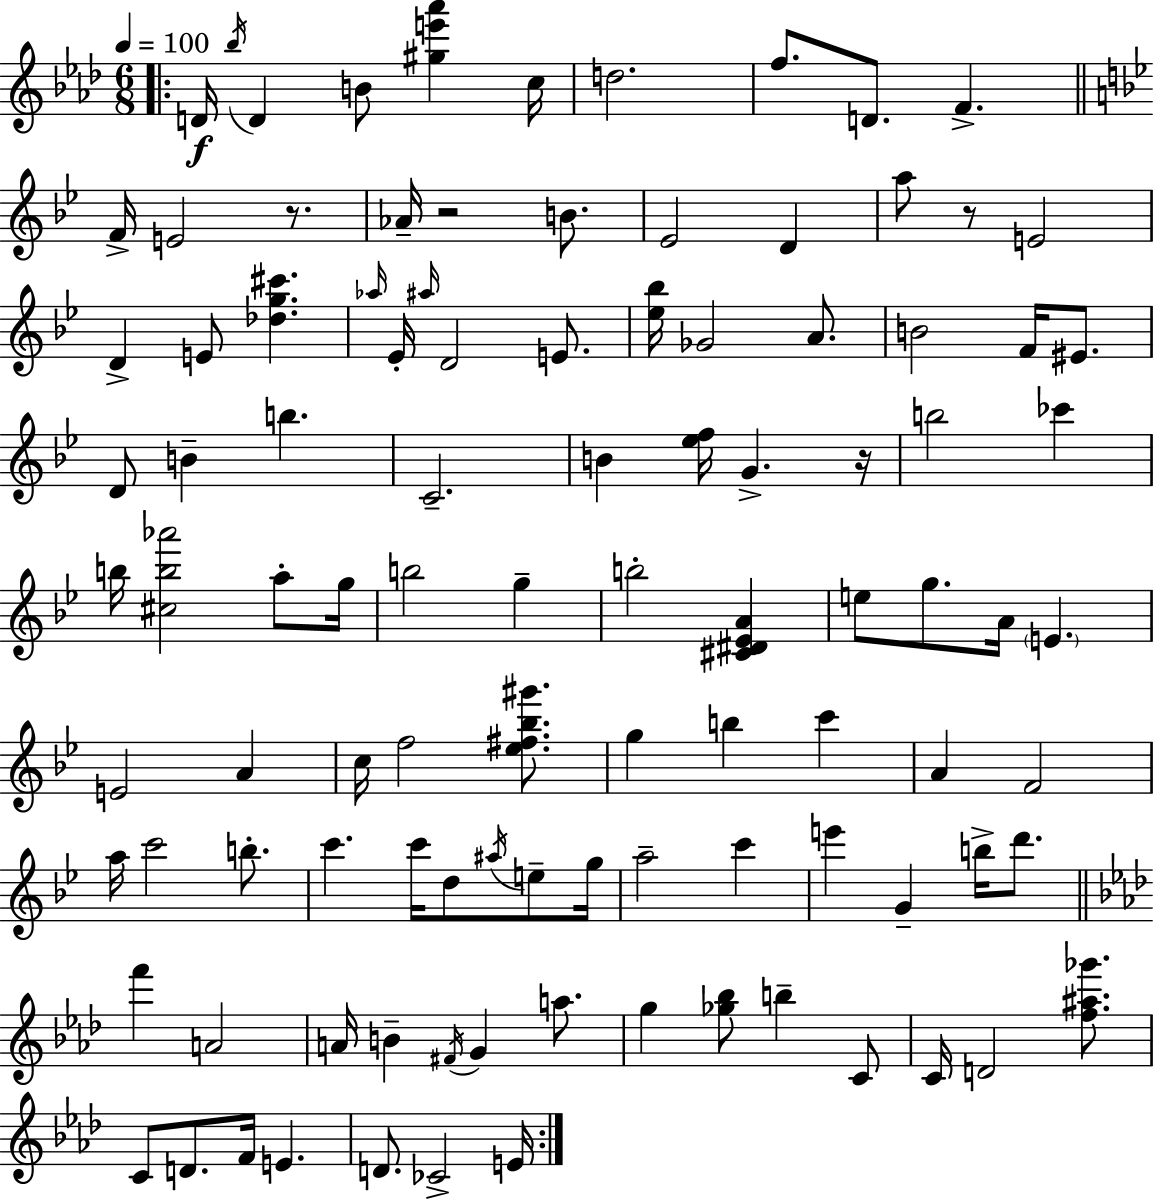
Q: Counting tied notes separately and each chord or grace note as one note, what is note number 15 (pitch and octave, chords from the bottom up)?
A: Eb4